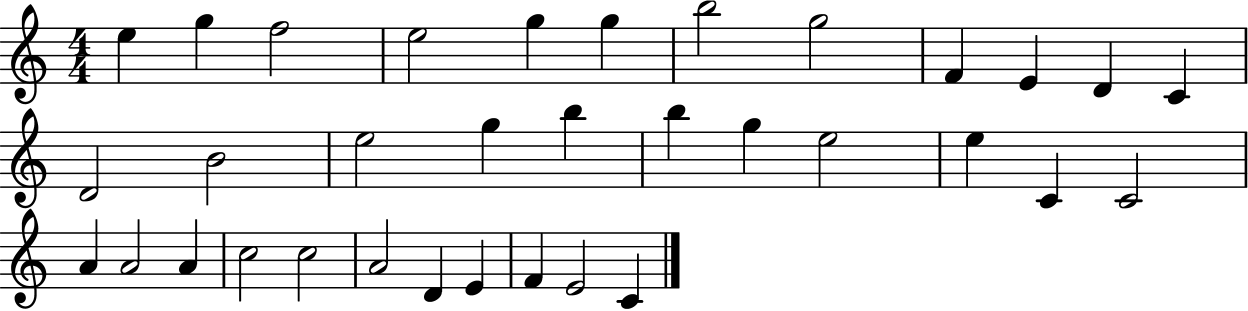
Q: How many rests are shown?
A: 0